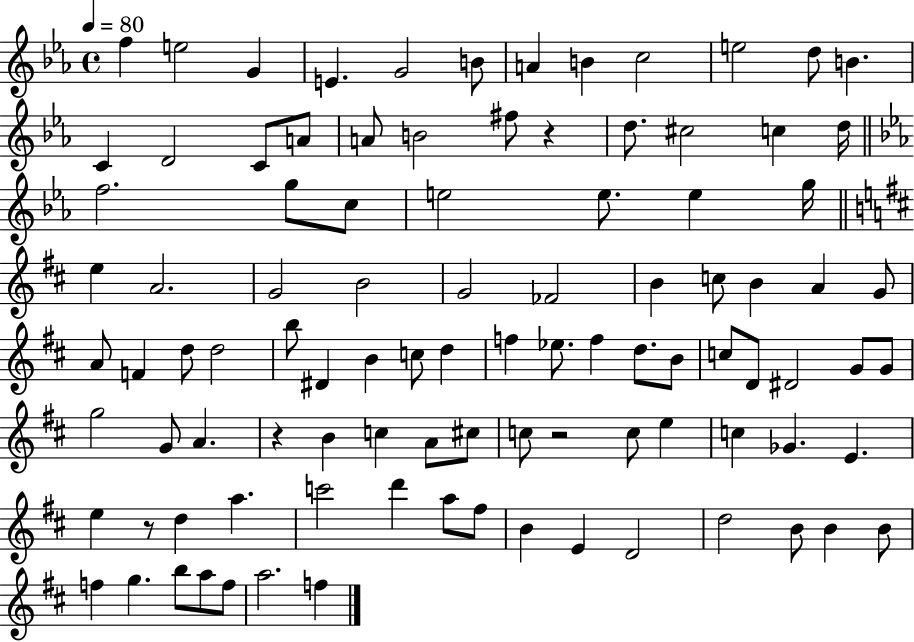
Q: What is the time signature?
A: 4/4